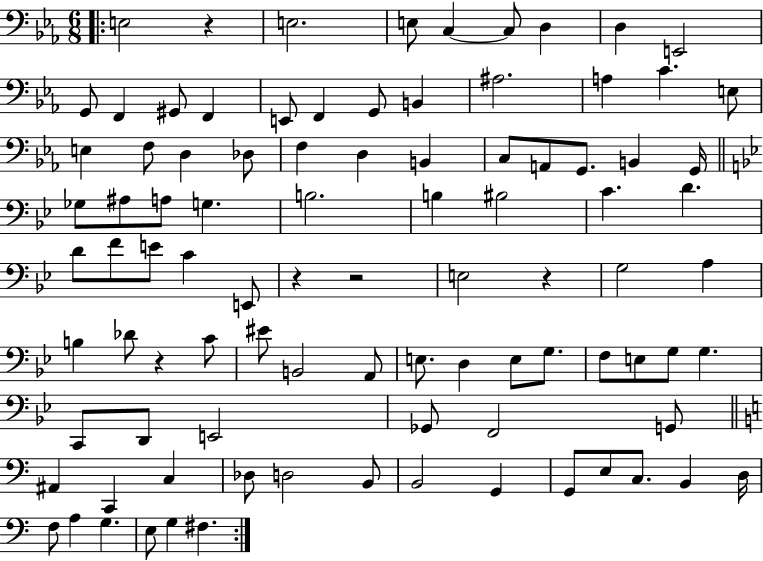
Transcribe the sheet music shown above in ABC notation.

X:1
T:
M:6/8
L:1/8
K:Eb clef=bass
|: =E,4 z2 | =E,6 | =E, C,2- C, D,2 | D,2 =E,,4 |
G,, F,,2 ^G,, F,,2 | =E,, F,,2 G,, =B,,2 | ^A,6 | =A,2 C3 =E, |
=E,2 F, D,2 _D, | F,2 D,2 =B,,2 | C, =A,, G,,3/2 =B,,2 G,,/2 ||
K:Bb clef=bass
_G, ^A, =A, =G,3 | =B,6 | =B,2 ^B,4 | C3 D3 |
D F =E C2 =E,, | z2 z4 | =E,4 z2 | G,4 A,2 |
=B,2 _D z2 C | ^E =B,,4 A,, | =E,3/2 D,2 =E, G,3/2 | F, =E, G, G,3 |
C,, D,, =E,,4 | _G,, F,,4 =G,, ||
K:Am clef=bass
^A,,2 C,,2 C,2 | _D, =D,4 B,, | B,,4 G,,2 | G,, E, C,3/2 B,,2 D,/2 |
F, A,2 G,3 | E, G,2 ^F,3 :|